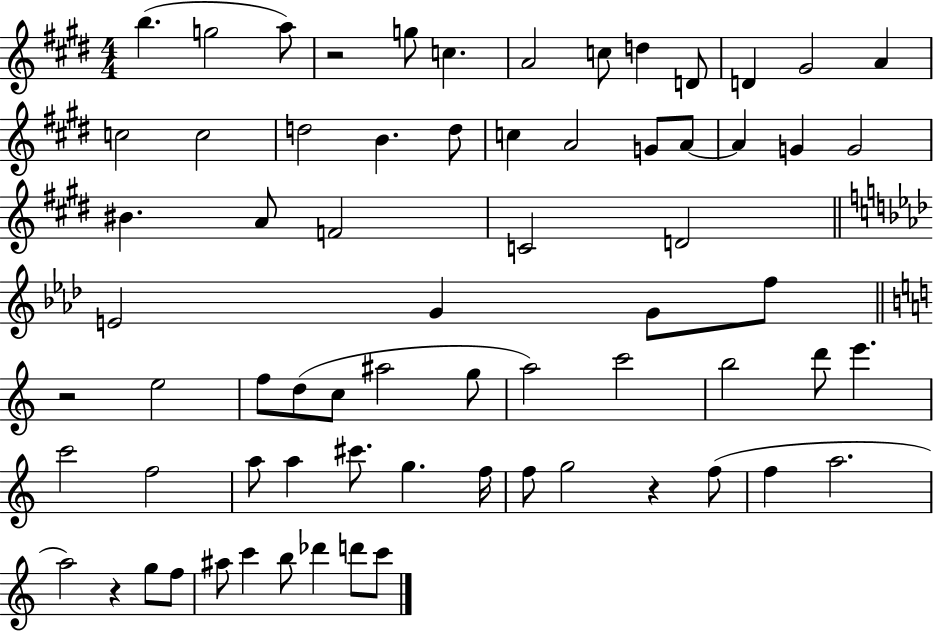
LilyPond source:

{
  \clef treble
  \numericTimeSignature
  \time 4/4
  \key e \major
  b''4.( g''2 a''8) | r2 g''8 c''4. | a'2 c''8 d''4 d'8 | d'4 gis'2 a'4 | \break c''2 c''2 | d''2 b'4. d''8 | c''4 a'2 g'8 a'8~ | a'4 g'4 g'2 | \break bis'4. a'8 f'2 | c'2 d'2 | \bar "||" \break \key f \minor e'2 g'4 g'8 f''8 | \bar "||" \break \key c \major r2 e''2 | f''8 d''8( c''8 ais''2 g''8 | a''2) c'''2 | b''2 d'''8 e'''4. | \break c'''2 f''2 | a''8 a''4 cis'''8. g''4. f''16 | f''8 g''2 r4 f''8( | f''4 a''2. | \break a''2) r4 g''8 f''8 | ais''8 c'''4 b''8 des'''4 d'''8 c'''8 | \bar "|."
}